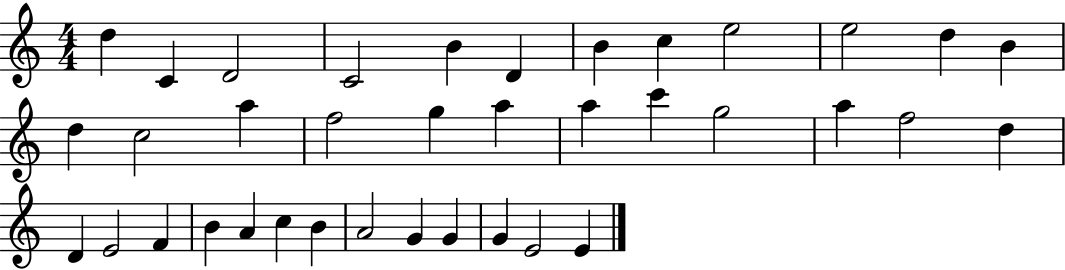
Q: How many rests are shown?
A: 0